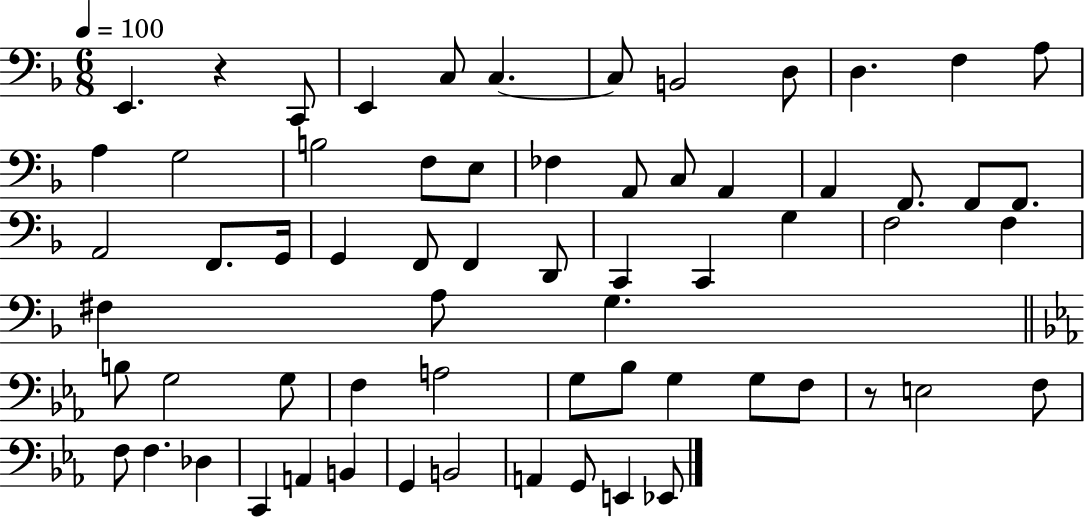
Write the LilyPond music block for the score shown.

{
  \clef bass
  \numericTimeSignature
  \time 6/8
  \key f \major
  \tempo 4 = 100
  e,4. r4 c,8 | e,4 c8 c4.~ | c8 b,2 d8 | d4. f4 a8 | \break a4 g2 | b2 f8 e8 | fes4 a,8 c8 a,4 | a,4 f,8. f,8 f,8. | \break a,2 f,8. g,16 | g,4 f,8 f,4 d,8 | c,4 c,4 g4 | f2 f4 | \break fis4 a8 g4. | \bar "||" \break \key ees \major b8 g2 g8 | f4 a2 | g8 bes8 g4 g8 f8 | r8 e2 f8 | \break f8 f4. des4 | c,4 a,4 b,4 | g,4 b,2 | a,4 g,8 e,4 ees,8 | \break \bar "|."
}